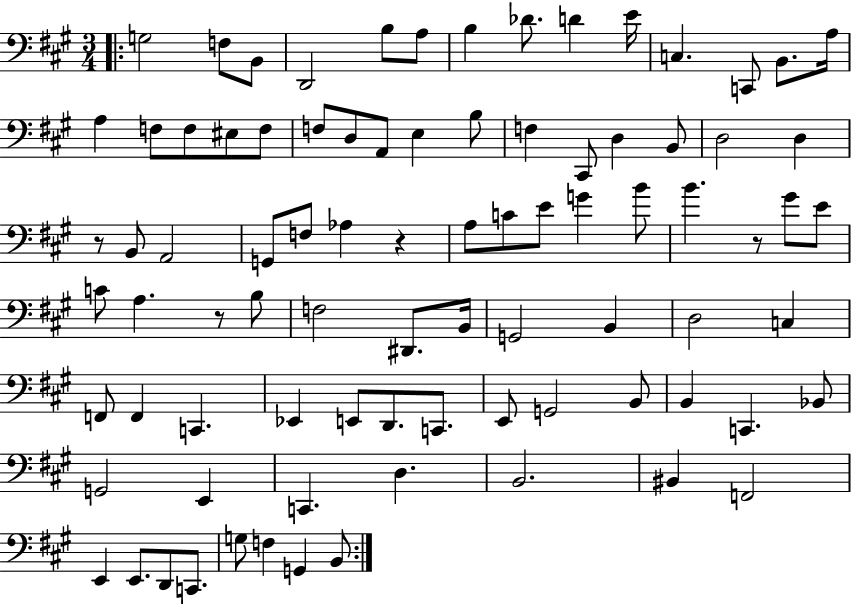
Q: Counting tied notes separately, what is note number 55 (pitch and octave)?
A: F2